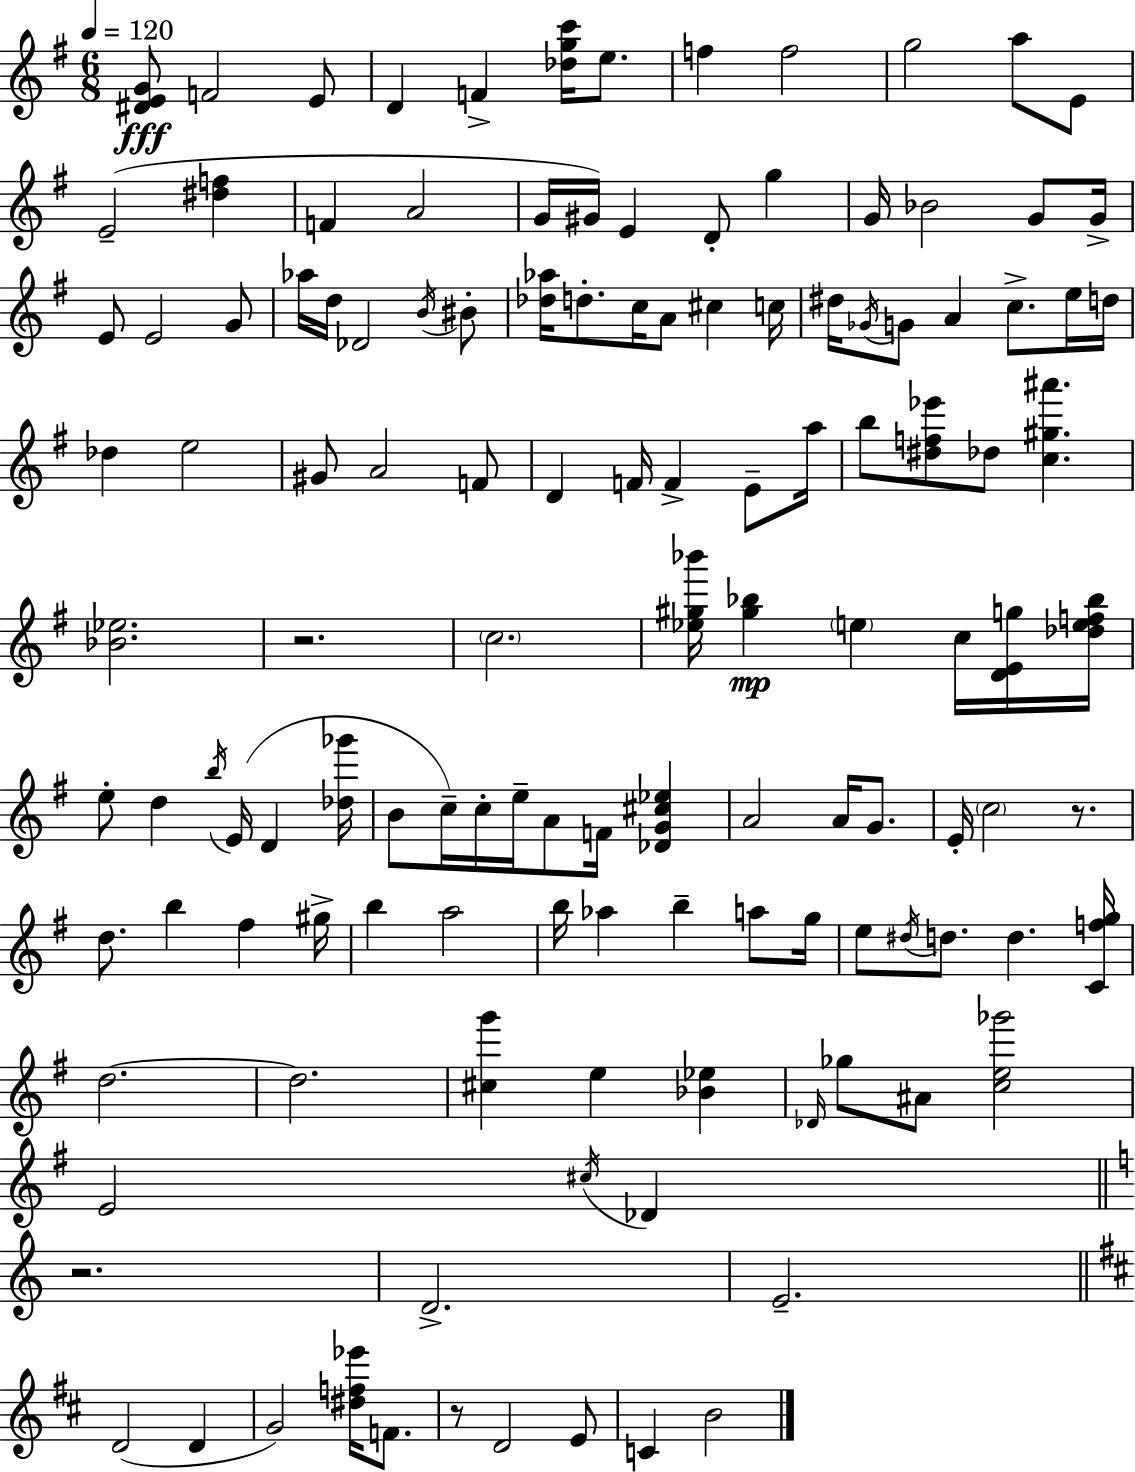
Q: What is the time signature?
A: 6/8